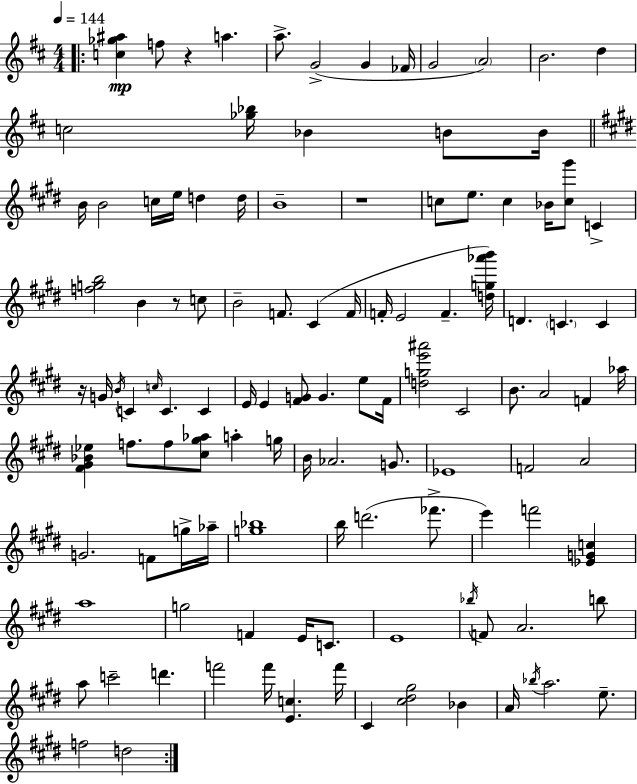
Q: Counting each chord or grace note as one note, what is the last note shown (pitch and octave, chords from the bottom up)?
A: D5